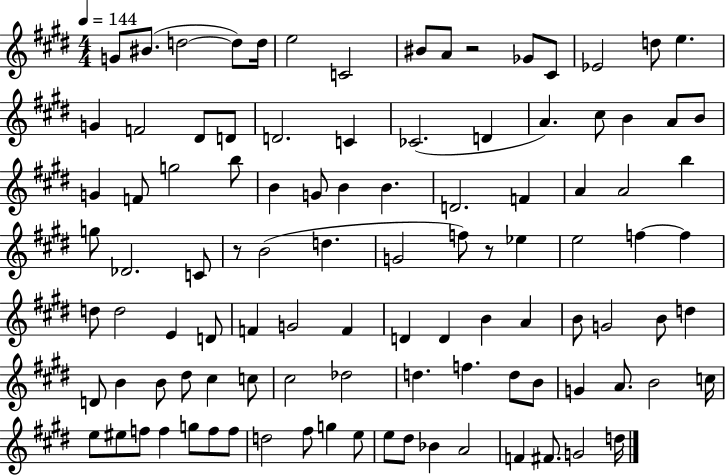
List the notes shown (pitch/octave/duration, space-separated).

G4/e B#4/e. D5/h D5/e D5/s E5/h C4/h B#4/e A4/e R/h Gb4/e C#4/e Eb4/h D5/e E5/q. G4/q F4/h D#4/e D4/e D4/h. C4/q Cb4/h. D4/q A4/q. C#5/e B4/q A4/e B4/e G4/q F4/e G5/h B5/e B4/q G4/e B4/q B4/q. D4/h. F4/q A4/q A4/h B5/q G5/e Db4/h. C4/e R/e B4/h D5/q. G4/h F5/e R/e Eb5/q E5/h F5/q F5/q D5/e D5/h E4/q D4/e F4/q G4/h F4/q D4/q D4/q B4/q A4/q B4/e G4/h B4/e D5/q D4/e B4/q B4/e D#5/e C#5/q C5/e C#5/h Db5/h D5/q. F5/q. D5/e B4/e G4/q A4/e. B4/h C5/s E5/e E#5/e F5/e F5/q G5/e F5/e F5/e D5/h F#5/e G5/q E5/e E5/e D#5/e Bb4/q A4/h F4/q F#4/e. G4/h D5/s